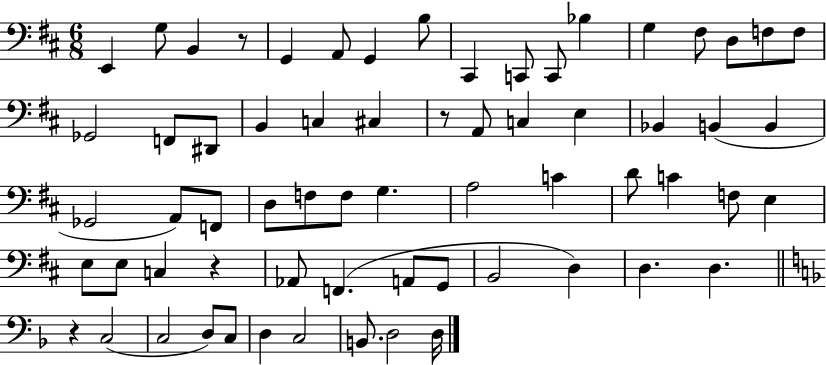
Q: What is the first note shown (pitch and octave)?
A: E2